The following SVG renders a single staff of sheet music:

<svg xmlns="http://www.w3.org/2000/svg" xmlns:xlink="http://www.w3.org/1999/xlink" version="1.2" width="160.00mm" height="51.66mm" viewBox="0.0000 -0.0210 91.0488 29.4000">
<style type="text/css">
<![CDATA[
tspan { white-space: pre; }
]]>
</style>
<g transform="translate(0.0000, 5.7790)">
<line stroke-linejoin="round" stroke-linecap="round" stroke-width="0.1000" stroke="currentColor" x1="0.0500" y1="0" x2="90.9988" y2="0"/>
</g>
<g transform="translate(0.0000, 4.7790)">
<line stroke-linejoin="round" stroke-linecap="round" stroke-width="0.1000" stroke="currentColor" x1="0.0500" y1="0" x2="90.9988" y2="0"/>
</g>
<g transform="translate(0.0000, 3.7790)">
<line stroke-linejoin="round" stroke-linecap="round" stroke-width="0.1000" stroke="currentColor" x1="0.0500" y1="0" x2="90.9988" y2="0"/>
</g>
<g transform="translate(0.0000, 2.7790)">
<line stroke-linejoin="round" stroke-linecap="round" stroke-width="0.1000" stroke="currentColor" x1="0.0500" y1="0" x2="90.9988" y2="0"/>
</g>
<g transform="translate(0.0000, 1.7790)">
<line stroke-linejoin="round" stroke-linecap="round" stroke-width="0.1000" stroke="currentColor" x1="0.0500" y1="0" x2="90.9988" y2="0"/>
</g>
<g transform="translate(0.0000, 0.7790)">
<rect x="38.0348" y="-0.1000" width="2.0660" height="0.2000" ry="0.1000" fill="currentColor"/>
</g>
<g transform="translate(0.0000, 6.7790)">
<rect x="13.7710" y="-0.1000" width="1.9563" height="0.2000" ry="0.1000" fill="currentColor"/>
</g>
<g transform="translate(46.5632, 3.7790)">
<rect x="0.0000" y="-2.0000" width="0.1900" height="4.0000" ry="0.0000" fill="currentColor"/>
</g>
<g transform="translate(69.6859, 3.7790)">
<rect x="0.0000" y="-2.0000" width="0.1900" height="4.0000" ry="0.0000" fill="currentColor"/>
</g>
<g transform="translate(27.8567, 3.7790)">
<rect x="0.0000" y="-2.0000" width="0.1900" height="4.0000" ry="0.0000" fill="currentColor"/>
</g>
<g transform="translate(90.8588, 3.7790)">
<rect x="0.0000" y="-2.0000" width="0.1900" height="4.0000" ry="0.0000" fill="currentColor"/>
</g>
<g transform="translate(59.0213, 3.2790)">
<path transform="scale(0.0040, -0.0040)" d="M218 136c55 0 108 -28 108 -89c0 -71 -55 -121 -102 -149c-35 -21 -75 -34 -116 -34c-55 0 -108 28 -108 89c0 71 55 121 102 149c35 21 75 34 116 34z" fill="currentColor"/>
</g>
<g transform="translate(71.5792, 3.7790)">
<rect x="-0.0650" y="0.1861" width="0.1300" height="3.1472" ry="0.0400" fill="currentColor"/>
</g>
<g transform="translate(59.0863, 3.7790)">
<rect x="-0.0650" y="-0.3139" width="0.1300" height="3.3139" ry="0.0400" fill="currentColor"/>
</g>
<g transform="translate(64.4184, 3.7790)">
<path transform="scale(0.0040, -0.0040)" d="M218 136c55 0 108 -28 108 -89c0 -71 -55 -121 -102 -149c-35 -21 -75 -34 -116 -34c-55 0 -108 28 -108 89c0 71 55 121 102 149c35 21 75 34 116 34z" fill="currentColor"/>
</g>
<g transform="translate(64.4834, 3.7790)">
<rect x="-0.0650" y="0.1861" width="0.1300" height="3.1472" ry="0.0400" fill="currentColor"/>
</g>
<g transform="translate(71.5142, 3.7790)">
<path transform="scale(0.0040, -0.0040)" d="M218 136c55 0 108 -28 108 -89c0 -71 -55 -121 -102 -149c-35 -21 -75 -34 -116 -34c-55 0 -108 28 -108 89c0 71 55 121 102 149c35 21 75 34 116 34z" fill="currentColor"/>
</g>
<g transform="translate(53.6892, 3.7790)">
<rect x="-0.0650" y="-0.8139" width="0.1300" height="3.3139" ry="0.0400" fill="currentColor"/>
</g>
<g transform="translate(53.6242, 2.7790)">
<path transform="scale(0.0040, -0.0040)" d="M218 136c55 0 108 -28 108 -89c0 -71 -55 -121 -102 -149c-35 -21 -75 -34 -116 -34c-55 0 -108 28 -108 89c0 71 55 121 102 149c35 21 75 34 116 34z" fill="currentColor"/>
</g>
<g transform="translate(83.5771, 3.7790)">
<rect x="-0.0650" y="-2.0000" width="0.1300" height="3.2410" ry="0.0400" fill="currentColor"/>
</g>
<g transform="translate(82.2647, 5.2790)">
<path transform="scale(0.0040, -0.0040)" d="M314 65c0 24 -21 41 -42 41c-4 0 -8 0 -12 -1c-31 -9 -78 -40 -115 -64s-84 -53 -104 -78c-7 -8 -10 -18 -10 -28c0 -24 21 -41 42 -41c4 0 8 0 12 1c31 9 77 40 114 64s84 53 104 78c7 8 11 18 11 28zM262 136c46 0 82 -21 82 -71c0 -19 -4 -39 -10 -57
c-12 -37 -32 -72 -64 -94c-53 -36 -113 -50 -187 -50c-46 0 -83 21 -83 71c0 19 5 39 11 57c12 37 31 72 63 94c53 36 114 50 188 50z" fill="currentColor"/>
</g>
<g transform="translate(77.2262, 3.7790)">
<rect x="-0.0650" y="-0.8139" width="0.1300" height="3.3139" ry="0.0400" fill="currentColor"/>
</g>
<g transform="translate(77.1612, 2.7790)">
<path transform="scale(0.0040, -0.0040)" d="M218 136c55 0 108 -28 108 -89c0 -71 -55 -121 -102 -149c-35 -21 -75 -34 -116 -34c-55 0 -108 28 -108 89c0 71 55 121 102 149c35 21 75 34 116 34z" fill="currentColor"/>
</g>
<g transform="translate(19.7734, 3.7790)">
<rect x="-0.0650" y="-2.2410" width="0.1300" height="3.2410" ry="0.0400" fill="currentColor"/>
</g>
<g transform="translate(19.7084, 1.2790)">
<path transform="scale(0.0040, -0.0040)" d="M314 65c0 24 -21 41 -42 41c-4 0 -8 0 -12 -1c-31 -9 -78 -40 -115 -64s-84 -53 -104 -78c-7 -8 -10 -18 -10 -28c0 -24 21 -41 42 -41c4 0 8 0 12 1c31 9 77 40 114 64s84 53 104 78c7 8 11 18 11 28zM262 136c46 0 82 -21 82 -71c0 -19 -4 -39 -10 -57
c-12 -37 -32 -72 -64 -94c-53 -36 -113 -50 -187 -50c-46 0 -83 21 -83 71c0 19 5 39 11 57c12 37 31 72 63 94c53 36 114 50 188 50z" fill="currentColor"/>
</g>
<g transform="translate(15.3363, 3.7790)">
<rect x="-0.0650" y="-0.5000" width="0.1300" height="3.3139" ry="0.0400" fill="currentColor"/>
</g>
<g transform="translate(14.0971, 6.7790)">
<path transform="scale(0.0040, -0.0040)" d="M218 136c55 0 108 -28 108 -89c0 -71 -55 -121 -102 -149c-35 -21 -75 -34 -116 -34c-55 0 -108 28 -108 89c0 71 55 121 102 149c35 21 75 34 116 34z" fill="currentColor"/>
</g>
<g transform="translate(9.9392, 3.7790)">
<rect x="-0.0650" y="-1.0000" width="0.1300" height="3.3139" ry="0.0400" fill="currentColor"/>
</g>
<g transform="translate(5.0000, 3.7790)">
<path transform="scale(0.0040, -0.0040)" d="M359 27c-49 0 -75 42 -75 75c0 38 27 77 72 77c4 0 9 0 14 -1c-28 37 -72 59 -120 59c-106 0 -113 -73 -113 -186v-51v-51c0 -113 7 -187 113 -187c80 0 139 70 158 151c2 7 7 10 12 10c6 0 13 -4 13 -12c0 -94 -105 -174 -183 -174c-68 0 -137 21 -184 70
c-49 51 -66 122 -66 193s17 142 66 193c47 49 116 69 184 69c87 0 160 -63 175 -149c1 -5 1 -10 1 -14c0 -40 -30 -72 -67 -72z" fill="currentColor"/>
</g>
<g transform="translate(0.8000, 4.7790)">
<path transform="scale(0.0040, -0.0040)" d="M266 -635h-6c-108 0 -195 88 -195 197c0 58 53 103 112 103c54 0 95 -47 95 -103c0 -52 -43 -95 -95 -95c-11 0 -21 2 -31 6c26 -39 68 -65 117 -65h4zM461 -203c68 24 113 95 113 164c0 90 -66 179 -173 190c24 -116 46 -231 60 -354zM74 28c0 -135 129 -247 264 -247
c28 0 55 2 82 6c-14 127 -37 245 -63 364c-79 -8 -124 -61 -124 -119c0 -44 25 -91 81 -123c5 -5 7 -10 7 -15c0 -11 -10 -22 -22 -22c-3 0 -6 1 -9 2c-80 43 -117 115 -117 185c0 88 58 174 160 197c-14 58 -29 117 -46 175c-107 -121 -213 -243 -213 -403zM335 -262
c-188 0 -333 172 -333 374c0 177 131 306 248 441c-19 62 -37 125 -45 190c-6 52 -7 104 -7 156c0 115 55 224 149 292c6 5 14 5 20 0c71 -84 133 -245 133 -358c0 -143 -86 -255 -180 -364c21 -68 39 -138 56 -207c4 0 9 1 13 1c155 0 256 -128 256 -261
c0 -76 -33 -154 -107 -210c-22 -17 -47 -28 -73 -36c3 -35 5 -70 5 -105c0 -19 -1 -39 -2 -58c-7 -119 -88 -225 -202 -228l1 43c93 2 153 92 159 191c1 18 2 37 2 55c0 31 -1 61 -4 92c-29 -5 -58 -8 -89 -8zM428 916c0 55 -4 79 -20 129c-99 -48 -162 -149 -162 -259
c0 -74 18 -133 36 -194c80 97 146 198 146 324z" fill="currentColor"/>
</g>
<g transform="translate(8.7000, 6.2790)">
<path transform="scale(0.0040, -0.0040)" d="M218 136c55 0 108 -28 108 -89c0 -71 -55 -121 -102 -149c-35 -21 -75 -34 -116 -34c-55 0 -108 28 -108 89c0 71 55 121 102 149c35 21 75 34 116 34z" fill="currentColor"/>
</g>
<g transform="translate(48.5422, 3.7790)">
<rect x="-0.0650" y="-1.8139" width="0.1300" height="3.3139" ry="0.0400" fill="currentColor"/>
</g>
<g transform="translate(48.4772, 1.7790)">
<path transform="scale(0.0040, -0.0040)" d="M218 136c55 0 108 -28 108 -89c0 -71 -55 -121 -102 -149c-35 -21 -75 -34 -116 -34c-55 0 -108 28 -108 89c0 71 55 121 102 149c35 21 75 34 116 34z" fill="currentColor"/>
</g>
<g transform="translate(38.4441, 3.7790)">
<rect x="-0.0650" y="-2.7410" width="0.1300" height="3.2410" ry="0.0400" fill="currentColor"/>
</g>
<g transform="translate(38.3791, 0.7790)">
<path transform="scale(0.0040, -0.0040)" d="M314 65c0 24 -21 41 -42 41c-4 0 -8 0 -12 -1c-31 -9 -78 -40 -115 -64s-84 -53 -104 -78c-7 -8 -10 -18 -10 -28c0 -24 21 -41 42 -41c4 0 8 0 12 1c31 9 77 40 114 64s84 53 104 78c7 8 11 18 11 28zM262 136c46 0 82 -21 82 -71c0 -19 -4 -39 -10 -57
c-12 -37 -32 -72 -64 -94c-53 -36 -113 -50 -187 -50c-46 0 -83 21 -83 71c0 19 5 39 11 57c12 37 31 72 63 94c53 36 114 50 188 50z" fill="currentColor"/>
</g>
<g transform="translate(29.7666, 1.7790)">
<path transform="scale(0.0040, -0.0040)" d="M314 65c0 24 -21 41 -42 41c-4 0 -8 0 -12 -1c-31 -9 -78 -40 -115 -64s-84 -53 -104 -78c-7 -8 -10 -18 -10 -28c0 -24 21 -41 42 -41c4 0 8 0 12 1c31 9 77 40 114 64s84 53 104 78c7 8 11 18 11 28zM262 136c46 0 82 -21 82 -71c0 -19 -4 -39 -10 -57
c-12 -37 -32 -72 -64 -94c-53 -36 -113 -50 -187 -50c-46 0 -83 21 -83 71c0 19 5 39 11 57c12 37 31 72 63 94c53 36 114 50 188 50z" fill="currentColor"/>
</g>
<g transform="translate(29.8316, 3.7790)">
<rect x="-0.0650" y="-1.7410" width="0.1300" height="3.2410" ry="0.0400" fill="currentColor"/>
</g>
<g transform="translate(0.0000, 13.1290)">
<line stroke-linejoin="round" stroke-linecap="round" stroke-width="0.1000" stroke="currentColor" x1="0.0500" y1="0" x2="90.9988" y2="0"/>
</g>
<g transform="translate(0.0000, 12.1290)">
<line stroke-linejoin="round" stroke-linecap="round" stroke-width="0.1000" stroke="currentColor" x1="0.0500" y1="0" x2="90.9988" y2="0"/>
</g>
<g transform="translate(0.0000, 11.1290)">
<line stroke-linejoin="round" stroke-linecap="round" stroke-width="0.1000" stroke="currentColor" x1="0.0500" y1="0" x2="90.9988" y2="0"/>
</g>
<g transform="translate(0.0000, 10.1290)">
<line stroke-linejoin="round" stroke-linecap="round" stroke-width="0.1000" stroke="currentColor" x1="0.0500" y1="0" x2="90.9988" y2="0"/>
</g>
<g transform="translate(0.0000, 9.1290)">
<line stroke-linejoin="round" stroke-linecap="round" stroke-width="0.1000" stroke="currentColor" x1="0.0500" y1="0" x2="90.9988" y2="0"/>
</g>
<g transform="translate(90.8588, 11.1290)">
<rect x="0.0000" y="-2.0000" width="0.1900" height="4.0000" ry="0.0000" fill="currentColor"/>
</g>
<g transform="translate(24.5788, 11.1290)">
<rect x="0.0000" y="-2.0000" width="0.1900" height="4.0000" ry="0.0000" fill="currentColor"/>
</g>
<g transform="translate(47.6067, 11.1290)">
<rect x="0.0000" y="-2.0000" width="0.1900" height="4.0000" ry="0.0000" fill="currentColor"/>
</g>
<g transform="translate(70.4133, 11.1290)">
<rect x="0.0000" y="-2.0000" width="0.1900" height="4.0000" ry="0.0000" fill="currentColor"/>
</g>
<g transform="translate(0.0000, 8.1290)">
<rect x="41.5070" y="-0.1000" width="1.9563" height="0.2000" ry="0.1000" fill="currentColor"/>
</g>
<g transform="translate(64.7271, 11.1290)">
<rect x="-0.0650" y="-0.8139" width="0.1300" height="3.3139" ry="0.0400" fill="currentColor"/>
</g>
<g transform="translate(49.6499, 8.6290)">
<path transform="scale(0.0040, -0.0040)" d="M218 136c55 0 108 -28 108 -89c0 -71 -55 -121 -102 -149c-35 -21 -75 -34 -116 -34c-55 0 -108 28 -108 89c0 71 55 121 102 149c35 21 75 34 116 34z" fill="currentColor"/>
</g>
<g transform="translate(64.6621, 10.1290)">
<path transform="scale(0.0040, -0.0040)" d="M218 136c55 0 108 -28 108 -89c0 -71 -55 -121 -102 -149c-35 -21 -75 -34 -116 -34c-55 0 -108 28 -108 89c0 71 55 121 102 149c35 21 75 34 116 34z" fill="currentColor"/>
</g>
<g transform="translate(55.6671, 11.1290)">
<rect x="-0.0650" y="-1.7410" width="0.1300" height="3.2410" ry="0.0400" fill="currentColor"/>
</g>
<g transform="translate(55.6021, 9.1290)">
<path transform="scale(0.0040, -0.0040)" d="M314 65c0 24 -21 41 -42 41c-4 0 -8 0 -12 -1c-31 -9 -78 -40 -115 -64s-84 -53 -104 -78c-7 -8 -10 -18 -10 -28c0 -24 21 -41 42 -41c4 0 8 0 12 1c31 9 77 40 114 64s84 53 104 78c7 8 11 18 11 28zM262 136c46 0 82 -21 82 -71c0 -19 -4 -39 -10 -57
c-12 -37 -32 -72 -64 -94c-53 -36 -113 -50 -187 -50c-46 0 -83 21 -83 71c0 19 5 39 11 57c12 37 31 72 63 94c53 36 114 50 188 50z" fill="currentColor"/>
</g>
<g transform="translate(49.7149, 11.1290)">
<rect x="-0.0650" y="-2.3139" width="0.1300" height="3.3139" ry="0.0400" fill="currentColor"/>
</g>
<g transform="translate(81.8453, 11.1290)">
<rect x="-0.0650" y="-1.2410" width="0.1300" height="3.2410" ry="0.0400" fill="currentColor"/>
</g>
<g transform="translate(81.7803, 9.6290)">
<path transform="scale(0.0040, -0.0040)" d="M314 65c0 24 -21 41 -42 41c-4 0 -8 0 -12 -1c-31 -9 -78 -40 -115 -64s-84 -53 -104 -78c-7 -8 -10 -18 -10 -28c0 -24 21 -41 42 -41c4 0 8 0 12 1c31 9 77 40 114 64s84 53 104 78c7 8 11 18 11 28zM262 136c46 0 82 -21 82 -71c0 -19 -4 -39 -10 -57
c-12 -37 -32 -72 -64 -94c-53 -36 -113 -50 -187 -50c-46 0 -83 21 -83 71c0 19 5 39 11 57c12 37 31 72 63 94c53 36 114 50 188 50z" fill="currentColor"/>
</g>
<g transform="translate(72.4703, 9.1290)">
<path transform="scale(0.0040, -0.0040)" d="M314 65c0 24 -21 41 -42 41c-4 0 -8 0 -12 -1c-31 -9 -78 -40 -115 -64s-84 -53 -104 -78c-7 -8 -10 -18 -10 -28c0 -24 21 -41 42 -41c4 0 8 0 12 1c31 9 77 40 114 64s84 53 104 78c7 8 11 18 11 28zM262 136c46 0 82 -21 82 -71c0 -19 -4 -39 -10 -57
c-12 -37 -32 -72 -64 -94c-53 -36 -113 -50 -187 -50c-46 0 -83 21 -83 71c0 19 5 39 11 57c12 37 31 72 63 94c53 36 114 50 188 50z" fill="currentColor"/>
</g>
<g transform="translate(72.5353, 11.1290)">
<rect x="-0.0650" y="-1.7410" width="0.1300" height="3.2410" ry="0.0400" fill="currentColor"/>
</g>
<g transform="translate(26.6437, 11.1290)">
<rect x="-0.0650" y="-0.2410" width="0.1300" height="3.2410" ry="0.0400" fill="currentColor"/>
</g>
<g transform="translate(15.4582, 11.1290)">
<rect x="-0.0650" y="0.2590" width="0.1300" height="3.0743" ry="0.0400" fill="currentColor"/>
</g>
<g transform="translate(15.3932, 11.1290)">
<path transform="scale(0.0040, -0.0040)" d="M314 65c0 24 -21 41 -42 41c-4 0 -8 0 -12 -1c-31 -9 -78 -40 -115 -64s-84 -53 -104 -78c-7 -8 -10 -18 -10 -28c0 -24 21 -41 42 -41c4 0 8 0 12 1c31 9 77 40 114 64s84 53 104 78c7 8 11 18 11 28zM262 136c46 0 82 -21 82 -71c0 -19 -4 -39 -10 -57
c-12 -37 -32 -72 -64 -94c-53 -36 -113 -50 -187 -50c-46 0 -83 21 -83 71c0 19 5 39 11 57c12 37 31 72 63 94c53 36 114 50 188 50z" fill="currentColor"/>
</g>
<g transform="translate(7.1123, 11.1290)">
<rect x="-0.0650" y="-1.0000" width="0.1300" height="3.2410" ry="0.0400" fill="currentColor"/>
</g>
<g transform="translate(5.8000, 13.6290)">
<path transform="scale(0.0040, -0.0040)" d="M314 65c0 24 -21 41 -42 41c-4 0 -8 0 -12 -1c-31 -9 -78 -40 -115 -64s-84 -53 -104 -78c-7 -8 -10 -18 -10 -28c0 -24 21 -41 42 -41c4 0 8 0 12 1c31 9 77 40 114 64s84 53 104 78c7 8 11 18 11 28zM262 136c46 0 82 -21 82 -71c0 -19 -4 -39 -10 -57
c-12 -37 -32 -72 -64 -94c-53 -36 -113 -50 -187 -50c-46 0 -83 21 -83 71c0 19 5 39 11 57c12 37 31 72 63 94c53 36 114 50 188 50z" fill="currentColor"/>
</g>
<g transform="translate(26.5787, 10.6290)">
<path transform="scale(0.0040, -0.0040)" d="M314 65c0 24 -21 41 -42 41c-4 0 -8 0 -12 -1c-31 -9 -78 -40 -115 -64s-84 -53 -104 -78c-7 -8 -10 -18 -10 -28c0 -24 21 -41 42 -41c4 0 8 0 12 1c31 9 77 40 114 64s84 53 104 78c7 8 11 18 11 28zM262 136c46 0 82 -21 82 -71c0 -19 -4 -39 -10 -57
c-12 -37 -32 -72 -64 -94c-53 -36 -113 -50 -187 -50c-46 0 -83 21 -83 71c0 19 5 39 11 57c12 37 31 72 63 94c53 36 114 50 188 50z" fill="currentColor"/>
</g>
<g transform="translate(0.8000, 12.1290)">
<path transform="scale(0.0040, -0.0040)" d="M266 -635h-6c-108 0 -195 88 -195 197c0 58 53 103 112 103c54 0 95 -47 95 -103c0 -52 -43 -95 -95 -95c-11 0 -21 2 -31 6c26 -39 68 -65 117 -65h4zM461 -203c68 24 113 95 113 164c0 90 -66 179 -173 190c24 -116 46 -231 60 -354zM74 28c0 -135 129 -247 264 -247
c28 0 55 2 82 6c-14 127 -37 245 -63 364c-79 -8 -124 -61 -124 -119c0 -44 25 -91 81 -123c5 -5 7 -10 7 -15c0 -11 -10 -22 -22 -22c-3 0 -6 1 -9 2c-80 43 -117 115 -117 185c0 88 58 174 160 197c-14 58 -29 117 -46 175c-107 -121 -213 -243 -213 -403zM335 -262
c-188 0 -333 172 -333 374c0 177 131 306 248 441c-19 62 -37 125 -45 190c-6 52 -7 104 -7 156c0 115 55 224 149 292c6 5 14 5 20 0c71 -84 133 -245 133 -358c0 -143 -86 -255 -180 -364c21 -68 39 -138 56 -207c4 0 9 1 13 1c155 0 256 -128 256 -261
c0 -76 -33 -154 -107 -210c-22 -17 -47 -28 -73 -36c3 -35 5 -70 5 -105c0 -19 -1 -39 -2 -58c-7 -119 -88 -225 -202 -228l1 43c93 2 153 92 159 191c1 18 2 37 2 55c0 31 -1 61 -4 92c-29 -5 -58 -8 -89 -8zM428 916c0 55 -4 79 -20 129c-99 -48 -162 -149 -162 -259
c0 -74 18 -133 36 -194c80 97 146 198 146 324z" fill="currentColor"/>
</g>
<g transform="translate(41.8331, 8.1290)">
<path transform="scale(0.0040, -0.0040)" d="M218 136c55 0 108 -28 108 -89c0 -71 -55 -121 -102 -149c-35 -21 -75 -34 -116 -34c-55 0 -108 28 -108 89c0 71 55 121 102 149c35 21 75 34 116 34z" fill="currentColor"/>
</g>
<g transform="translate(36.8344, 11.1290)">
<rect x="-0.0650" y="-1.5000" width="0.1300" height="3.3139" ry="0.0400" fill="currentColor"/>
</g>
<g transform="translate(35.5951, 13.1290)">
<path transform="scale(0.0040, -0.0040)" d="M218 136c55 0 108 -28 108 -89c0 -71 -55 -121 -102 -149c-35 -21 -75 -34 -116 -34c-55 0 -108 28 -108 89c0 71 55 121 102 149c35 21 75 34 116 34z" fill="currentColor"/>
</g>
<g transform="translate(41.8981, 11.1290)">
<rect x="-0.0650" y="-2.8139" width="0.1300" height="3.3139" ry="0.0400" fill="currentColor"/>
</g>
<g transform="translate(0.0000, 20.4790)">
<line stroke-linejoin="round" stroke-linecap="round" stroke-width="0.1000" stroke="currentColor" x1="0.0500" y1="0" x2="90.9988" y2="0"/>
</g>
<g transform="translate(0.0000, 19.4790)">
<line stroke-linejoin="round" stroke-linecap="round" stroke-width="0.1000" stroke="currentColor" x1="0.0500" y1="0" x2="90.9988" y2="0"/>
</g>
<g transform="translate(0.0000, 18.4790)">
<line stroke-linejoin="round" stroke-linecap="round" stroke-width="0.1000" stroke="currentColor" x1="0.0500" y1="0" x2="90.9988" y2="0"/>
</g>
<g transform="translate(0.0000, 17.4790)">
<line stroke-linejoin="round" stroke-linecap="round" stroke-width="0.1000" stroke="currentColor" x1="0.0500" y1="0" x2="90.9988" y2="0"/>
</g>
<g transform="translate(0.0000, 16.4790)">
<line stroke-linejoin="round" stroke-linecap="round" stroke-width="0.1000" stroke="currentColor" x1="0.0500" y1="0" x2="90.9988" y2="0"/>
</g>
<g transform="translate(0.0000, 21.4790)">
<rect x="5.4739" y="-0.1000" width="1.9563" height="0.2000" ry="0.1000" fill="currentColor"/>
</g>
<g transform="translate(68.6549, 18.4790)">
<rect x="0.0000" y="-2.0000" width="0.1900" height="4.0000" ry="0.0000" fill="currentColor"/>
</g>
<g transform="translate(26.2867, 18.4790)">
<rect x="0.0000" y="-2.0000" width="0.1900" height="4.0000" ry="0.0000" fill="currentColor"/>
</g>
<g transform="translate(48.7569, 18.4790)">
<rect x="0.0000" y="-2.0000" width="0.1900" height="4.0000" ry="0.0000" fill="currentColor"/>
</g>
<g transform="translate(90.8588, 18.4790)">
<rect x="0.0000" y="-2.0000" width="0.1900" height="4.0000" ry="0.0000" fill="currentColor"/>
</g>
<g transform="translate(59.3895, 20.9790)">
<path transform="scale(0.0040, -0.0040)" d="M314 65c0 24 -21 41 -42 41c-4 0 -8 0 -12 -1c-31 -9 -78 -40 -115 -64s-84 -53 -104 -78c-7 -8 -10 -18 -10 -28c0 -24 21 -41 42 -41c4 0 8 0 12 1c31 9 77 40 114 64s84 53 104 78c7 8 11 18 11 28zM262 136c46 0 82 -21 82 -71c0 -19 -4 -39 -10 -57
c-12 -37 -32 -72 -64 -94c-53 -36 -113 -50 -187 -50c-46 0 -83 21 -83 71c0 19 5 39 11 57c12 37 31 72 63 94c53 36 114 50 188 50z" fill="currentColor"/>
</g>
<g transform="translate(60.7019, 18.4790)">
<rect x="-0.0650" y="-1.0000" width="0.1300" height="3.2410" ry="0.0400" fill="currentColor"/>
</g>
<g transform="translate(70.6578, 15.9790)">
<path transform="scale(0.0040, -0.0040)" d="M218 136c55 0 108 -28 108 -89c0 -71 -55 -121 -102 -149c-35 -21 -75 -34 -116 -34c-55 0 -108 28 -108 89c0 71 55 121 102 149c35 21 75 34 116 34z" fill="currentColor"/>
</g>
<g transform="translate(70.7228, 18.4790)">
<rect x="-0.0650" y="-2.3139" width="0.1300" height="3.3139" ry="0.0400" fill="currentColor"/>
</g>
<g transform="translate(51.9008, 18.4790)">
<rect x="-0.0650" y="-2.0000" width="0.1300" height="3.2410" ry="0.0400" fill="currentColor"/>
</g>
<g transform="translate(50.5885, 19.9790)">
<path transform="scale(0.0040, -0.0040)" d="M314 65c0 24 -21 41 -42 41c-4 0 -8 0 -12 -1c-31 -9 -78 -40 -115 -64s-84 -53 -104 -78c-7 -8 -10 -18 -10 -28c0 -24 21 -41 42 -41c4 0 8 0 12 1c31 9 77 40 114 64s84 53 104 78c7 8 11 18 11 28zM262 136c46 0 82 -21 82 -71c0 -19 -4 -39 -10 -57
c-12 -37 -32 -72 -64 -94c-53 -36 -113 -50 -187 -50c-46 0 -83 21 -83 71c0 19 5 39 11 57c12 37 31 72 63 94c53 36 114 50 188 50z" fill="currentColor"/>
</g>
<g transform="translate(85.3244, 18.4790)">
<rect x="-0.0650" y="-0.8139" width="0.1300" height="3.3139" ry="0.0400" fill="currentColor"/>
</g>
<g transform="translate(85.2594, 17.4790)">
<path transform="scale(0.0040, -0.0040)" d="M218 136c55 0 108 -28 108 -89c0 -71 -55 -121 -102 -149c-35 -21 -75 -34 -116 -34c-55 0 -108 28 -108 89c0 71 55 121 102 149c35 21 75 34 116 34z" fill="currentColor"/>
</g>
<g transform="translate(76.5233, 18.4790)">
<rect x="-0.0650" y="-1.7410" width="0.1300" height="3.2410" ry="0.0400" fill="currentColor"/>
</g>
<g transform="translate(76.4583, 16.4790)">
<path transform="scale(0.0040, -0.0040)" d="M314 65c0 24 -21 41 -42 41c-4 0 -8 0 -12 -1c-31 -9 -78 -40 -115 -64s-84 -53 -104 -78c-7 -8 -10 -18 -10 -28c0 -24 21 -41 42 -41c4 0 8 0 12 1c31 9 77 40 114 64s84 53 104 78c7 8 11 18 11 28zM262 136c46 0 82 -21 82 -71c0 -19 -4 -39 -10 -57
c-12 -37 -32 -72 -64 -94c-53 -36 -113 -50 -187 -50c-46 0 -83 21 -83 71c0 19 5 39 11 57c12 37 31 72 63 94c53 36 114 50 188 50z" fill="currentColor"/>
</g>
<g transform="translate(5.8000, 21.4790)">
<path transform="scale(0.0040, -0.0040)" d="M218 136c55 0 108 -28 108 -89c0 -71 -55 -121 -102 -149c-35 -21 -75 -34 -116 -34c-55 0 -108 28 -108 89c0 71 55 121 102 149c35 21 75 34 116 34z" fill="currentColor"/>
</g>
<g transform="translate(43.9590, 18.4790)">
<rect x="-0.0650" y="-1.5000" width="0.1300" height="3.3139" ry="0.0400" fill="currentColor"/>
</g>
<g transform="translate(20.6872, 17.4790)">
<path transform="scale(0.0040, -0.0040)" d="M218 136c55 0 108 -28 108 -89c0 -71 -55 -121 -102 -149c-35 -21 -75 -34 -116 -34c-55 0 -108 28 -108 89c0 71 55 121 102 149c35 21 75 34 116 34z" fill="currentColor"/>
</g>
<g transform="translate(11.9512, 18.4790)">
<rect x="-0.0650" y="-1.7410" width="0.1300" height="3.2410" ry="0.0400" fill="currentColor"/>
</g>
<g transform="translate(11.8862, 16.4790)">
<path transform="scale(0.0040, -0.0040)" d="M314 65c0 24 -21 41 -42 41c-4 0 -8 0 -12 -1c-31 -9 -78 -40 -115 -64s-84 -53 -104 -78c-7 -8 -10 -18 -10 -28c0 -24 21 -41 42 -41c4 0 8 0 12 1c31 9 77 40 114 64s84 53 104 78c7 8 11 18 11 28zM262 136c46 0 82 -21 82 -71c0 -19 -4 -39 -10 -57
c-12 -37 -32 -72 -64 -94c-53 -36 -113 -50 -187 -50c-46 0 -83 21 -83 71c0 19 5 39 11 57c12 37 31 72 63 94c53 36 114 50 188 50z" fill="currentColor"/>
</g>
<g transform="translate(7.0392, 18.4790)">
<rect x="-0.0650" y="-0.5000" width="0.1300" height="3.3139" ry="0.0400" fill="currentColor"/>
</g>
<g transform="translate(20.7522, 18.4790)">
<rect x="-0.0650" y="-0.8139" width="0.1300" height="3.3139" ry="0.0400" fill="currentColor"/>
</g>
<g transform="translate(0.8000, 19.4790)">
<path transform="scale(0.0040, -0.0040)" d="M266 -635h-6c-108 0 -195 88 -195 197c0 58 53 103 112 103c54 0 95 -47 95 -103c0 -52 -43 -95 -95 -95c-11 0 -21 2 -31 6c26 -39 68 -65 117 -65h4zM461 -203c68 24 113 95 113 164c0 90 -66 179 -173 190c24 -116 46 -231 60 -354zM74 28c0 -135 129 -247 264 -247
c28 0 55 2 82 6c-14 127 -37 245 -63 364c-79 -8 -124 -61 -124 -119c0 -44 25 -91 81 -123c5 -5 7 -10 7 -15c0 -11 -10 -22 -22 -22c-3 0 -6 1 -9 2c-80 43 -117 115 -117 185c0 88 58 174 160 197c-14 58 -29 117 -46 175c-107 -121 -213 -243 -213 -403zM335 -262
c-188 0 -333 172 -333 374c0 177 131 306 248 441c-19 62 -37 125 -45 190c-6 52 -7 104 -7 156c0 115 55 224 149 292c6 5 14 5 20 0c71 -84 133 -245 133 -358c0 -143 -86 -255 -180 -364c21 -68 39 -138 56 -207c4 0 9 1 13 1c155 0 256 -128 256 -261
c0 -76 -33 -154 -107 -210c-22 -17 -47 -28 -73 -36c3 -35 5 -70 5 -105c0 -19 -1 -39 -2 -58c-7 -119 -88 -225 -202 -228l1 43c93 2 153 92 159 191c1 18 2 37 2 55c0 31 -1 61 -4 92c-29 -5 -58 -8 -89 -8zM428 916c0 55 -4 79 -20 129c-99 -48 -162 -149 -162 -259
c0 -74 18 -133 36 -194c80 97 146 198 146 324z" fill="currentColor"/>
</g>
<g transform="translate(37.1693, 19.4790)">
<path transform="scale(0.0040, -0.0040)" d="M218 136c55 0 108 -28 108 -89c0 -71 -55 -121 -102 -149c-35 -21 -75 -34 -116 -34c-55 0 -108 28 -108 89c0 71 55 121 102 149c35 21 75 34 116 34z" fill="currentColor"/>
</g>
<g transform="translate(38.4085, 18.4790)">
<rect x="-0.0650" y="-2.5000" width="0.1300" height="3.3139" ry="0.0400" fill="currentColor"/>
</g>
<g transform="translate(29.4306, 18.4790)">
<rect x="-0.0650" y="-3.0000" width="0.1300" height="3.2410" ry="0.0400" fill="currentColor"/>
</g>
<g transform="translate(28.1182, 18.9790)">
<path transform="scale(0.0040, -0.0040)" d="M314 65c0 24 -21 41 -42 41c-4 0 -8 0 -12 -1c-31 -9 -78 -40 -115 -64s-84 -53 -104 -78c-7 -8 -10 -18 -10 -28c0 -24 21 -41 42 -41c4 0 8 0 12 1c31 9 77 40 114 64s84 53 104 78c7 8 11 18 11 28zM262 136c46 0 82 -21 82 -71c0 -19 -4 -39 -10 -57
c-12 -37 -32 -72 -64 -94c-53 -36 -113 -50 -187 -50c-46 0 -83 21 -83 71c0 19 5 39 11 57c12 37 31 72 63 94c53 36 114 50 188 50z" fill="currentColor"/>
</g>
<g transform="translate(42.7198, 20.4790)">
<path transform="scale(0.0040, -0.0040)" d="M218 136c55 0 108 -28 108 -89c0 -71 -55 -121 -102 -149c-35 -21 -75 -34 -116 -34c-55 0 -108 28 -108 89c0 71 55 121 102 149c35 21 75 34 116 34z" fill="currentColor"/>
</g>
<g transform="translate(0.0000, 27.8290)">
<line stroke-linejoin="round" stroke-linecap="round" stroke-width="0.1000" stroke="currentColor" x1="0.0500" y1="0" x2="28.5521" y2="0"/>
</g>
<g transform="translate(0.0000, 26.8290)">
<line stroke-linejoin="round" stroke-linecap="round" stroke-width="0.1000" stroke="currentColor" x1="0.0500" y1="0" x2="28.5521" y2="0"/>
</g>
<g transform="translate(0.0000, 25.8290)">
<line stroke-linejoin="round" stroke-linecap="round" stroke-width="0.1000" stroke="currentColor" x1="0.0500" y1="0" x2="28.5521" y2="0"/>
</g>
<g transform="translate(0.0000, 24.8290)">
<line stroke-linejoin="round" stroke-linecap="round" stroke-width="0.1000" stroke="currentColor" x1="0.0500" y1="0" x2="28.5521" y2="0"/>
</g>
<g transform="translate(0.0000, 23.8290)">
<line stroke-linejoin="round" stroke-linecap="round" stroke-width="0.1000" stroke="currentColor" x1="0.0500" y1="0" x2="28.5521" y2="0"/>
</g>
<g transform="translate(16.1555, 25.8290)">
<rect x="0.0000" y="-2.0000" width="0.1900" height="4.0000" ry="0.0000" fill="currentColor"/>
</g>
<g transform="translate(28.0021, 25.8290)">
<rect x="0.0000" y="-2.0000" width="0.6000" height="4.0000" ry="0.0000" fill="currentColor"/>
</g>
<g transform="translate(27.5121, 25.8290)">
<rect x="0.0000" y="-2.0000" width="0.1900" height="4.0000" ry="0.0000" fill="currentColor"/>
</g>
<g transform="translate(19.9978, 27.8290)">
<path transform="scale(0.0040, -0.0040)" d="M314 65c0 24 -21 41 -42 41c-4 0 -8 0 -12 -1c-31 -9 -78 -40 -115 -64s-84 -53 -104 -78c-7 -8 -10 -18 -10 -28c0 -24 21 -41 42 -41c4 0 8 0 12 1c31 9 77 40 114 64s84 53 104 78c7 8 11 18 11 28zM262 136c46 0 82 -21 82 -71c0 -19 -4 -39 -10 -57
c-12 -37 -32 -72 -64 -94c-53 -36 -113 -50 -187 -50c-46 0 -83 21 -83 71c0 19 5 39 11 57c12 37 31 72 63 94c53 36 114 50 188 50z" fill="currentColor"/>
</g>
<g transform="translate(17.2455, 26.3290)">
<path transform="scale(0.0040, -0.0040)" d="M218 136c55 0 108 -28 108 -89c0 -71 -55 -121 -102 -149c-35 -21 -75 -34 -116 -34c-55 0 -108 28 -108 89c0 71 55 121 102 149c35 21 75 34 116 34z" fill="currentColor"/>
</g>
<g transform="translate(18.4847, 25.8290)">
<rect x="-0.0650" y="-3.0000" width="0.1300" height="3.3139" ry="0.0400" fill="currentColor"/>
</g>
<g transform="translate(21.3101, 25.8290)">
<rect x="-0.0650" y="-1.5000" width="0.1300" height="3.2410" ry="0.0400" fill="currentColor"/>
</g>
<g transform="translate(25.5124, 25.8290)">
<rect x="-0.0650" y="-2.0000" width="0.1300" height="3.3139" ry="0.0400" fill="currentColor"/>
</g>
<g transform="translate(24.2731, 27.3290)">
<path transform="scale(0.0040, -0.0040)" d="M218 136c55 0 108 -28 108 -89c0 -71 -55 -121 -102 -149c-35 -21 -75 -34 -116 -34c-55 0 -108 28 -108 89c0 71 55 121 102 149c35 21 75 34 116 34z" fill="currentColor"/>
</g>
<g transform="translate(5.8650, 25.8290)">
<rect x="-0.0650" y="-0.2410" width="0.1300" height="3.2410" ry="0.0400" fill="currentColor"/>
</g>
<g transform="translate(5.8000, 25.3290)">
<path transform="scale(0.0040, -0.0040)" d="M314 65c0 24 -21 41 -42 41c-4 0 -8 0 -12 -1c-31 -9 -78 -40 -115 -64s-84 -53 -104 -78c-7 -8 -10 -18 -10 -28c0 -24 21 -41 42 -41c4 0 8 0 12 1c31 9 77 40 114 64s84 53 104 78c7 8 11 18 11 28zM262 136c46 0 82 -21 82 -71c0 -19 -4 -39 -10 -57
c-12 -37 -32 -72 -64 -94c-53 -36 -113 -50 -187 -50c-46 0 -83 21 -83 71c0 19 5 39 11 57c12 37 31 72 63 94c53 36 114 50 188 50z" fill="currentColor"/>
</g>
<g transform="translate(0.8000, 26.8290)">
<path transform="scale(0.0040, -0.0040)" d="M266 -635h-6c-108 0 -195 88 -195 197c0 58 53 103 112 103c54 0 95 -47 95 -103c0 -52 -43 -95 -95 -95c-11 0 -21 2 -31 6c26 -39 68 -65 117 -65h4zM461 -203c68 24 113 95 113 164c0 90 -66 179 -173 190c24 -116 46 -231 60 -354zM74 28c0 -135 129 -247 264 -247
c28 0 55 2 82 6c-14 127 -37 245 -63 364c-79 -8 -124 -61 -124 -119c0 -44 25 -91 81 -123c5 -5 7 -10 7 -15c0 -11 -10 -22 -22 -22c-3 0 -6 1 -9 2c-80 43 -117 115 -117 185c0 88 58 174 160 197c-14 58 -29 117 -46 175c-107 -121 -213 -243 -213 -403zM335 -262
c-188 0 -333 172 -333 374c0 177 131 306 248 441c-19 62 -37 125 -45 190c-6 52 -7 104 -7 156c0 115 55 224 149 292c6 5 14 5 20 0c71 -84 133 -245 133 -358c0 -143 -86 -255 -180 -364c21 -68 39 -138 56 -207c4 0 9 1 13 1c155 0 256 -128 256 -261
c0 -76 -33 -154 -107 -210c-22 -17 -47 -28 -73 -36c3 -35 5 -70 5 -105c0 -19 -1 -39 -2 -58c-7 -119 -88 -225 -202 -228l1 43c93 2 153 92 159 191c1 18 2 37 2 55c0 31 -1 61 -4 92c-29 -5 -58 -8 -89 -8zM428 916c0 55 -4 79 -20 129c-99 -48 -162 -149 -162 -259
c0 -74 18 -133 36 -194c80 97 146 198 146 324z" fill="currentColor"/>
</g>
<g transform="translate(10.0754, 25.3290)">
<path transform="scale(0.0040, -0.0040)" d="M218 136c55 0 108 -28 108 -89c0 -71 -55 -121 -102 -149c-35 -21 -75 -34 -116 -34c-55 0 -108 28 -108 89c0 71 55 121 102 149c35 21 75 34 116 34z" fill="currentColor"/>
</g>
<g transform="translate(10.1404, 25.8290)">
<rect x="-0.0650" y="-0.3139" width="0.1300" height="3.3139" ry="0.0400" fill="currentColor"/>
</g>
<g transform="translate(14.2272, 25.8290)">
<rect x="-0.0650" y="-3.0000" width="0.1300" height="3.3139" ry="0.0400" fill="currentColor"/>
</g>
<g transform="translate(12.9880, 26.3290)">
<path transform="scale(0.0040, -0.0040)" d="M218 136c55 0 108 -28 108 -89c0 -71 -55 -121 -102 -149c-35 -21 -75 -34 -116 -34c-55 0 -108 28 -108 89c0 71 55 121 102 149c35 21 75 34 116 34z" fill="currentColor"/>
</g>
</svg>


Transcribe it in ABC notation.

X:1
T:
M:C
L:1/8
K:C
D2 C2 g4 | f4 a4 | f2 d2 c2 B2 | B2 d2 F4 |
D4 B4 | c4 E2 a2 | g2 f4 d2 | f4 e4 |
C2 f4 d2 | A4 G2 E2 | F4 D4 | g2 f4 d2 |
c4 c2 A2 | A2 E4 F2 |]